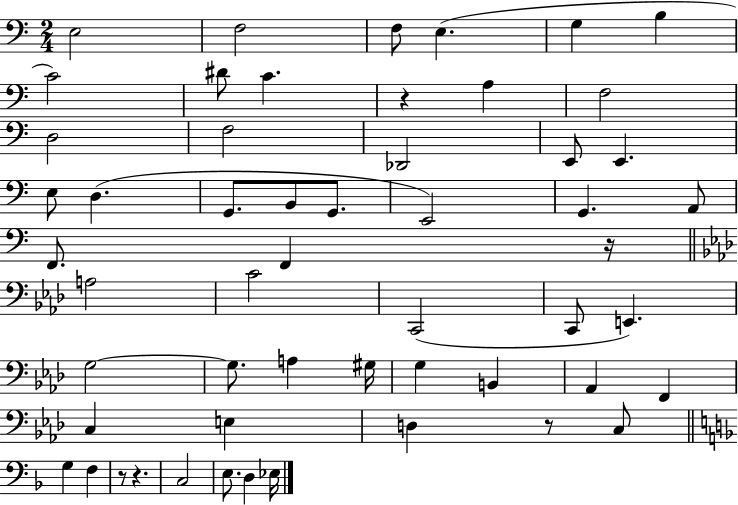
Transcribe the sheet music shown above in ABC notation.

X:1
T:
M:2/4
L:1/8
K:C clef=bass
E,4 | F,4 | F, (E,3 | G,2 B,2 |
C4) | ^D C3 | z2 A,2 | F,4 |
D,4 | F,4 | _D,,4 | E,, E,,3 |
E, (D,3 | G,,3/2 B,, G,,3/2 | E,,4) | G,,3 A,, |
F,,3/2 F,,2 z/2 ||
K:Fm clef=bass
=A,4 | C4 | (C,,4 | C,, =E,,3) |
G,4- | G,3/2 =A,2 ^G,/2 | G,2 =B,,2 | A,,2 F,,2 |
C,2 =E,2 | =D,2 z C, ||
K:F clef=bass
G,2 F,2 | z z3 | C,4 | E,3/2 D,2 _E,/2 |]